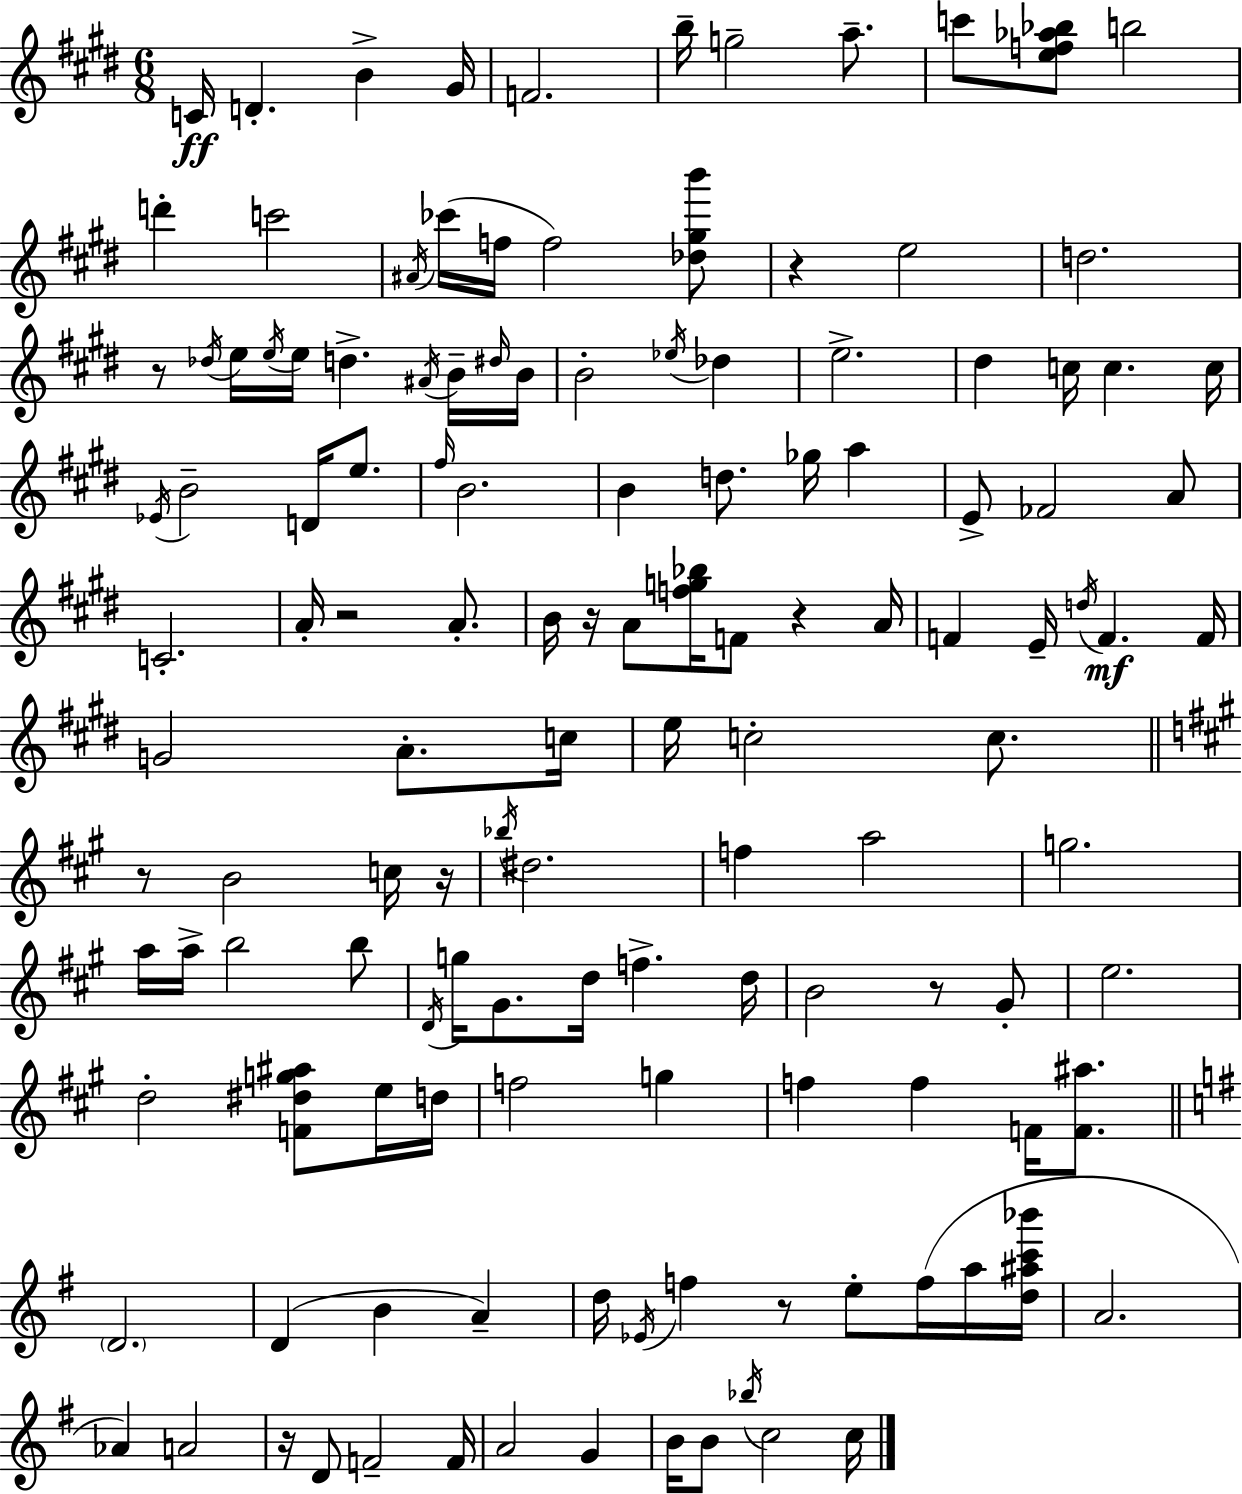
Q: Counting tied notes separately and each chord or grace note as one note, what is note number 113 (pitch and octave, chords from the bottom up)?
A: A4